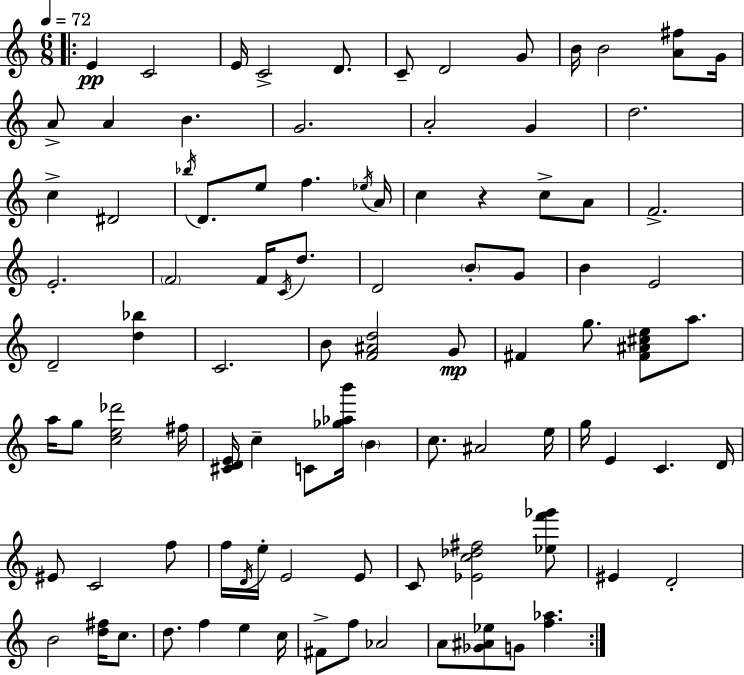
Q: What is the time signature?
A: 6/8